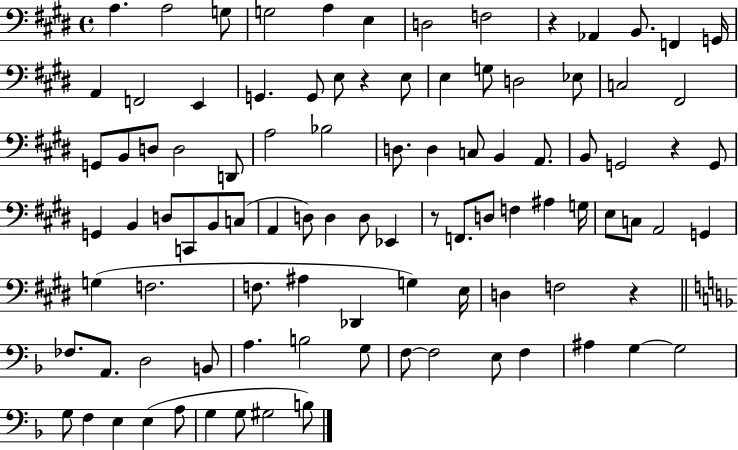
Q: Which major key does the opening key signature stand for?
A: E major